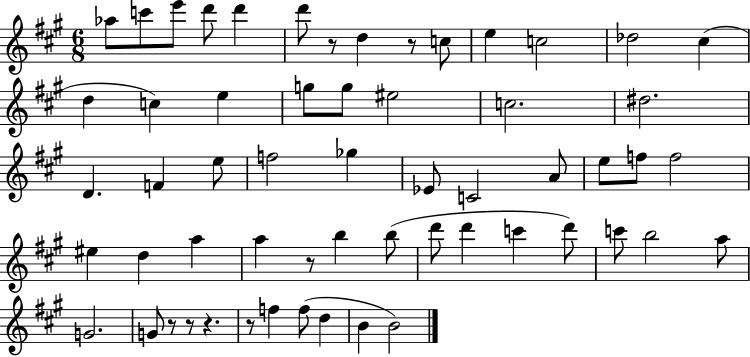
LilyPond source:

{
  \clef treble
  \numericTimeSignature
  \time 6/8
  \key a \major
  aes''8 c'''8 e'''8 d'''8 d'''4 | d'''8 r8 d''4 r8 c''8 | e''4 c''2 | des''2 cis''4( | \break d''4 c''4) e''4 | g''8 g''8 eis''2 | c''2. | dis''2. | \break d'4. f'4 e''8 | f''2 ges''4 | ees'8 c'2 a'8 | e''8 f''8 f''2 | \break eis''4 d''4 a''4 | a''4 r8 b''4 b''8( | d'''8 d'''4 c'''4 d'''8) | c'''8 b''2 a''8 | \break g'2. | g'8 r8 r8 r4. | r8 f''4 f''8( d''4 | b'4 b'2) | \break \bar "|."
}